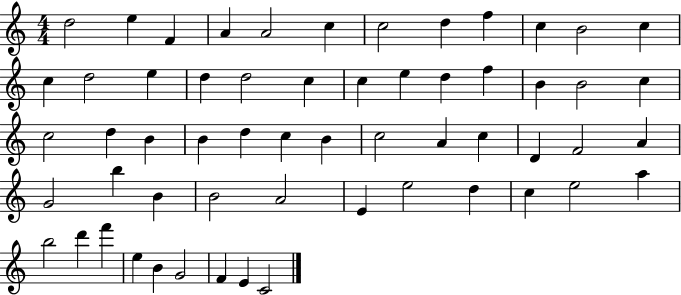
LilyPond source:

{
  \clef treble
  \numericTimeSignature
  \time 4/4
  \key c \major
  d''2 e''4 f'4 | a'4 a'2 c''4 | c''2 d''4 f''4 | c''4 b'2 c''4 | \break c''4 d''2 e''4 | d''4 d''2 c''4 | c''4 e''4 d''4 f''4 | b'4 b'2 c''4 | \break c''2 d''4 b'4 | b'4 d''4 c''4 b'4 | c''2 a'4 c''4 | d'4 f'2 a'4 | \break g'2 b''4 b'4 | b'2 a'2 | e'4 e''2 d''4 | c''4 e''2 a''4 | \break b''2 d'''4 f'''4 | e''4 b'4 g'2 | f'4 e'4 c'2 | \bar "|."
}